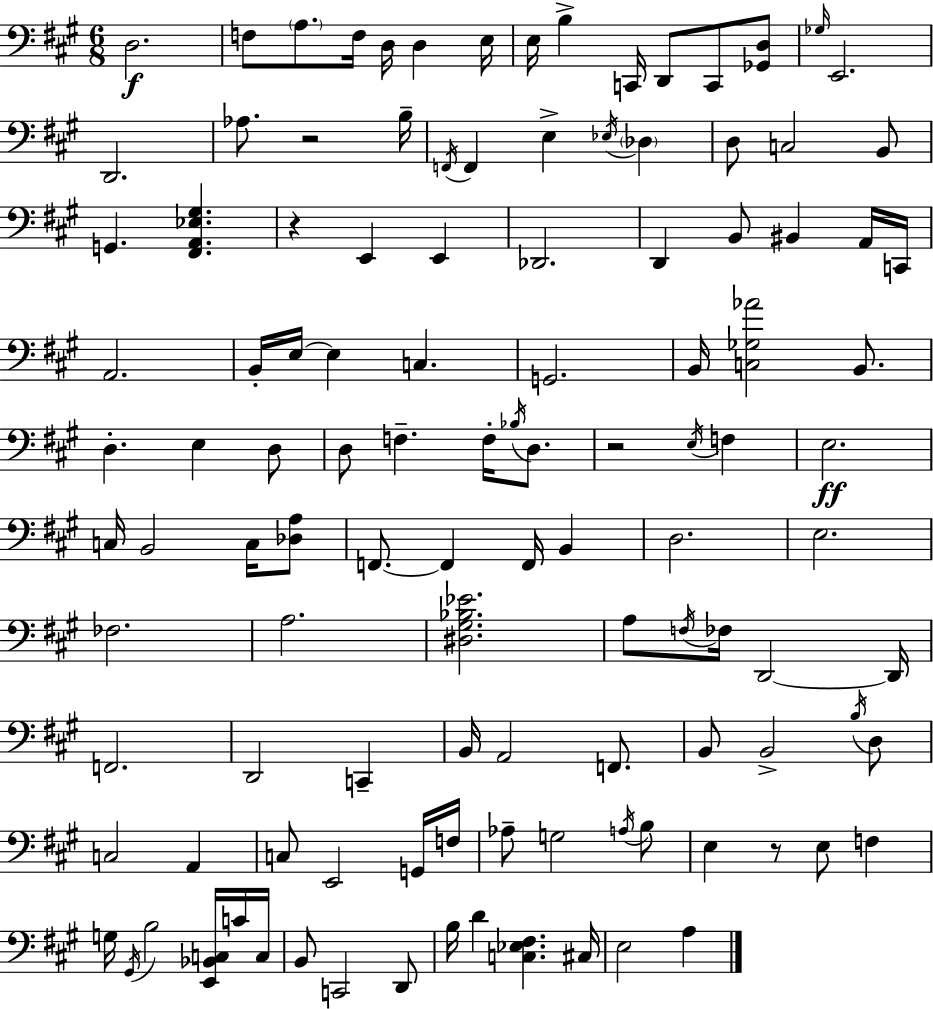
{
  \clef bass
  \numericTimeSignature
  \time 6/8
  \key a \major
  d2.\f | f8 \parenthesize a8. f16 d16 d4 e16 | e16 b4-> c,16 d,8 c,8 <ges, d>8 | \grace { ges16 } e,2. | \break d,2. | aes8. r2 b16-- | \acciaccatura { f,16 } f,4 e4-> \acciaccatura { ees16 } \parenthesize des4 | d8 c2 b,8 | \break g,4. <fis, a, ees gis>4. | r4 e,4 e,4 | des,2. | d,4 b,8 bis,4 a,16 c,16 | \break a,2. | b,16-. e16~ e4 c4. | g,2. | b,16 <c ges aes'>2 b,8. | \break d4.-. e4 d8 | d8 f4.-- f16-. \acciaccatura { bes16 } d8. | r2 \acciaccatura { e16 } f4 | e2.\ff | \break c16 b,2 c16 <des a>8 | f,8.~ f,4 f,16 b,4 | d2. | e2. | \break fes2. | a2. | <dis gis bes ees'>2. | a8 \acciaccatura { f16 } fes16 d,2~ d,16 | \break f,2. | d,2 c,4-- | b,16 a,2 f,8. | b,8 b,2-> \acciaccatura { b16 } d8 | \break c2 a,4 | c8 e,2 g,16 f16 | aes8-- g2 \acciaccatura { a16 } b8 | e4 r8 e8 f4 | \break g16 \acciaccatura { gis,16 } b2 <e, bes, c>16 c'16 c16 | b,8 c,2 d,8 | b16 d'4 <c ees fis>4. cis16 | e2 a4 | \break \bar "|."
}